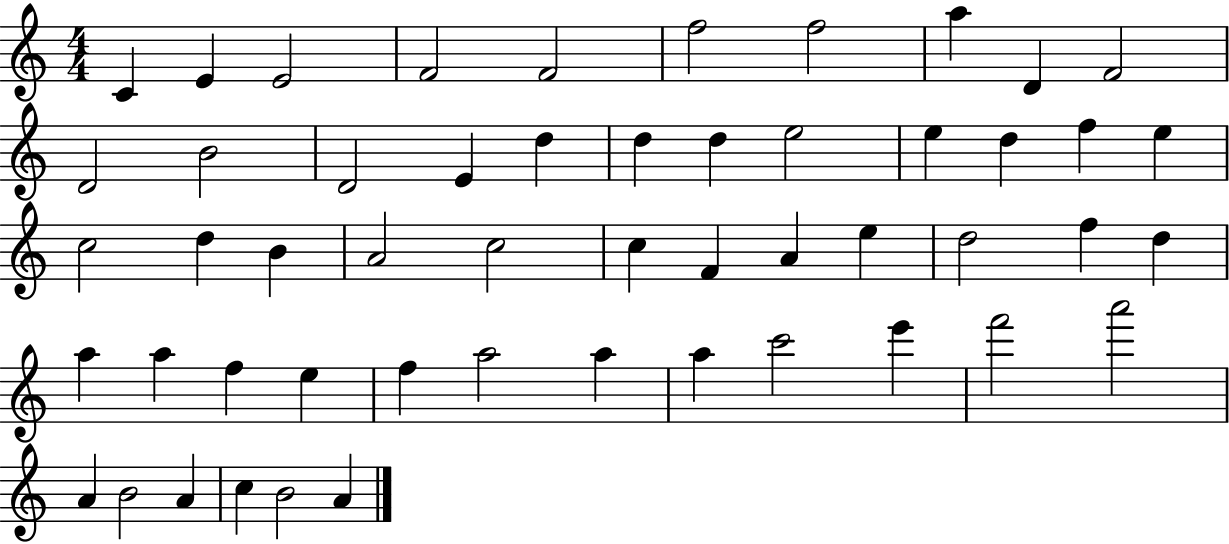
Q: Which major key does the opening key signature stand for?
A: C major